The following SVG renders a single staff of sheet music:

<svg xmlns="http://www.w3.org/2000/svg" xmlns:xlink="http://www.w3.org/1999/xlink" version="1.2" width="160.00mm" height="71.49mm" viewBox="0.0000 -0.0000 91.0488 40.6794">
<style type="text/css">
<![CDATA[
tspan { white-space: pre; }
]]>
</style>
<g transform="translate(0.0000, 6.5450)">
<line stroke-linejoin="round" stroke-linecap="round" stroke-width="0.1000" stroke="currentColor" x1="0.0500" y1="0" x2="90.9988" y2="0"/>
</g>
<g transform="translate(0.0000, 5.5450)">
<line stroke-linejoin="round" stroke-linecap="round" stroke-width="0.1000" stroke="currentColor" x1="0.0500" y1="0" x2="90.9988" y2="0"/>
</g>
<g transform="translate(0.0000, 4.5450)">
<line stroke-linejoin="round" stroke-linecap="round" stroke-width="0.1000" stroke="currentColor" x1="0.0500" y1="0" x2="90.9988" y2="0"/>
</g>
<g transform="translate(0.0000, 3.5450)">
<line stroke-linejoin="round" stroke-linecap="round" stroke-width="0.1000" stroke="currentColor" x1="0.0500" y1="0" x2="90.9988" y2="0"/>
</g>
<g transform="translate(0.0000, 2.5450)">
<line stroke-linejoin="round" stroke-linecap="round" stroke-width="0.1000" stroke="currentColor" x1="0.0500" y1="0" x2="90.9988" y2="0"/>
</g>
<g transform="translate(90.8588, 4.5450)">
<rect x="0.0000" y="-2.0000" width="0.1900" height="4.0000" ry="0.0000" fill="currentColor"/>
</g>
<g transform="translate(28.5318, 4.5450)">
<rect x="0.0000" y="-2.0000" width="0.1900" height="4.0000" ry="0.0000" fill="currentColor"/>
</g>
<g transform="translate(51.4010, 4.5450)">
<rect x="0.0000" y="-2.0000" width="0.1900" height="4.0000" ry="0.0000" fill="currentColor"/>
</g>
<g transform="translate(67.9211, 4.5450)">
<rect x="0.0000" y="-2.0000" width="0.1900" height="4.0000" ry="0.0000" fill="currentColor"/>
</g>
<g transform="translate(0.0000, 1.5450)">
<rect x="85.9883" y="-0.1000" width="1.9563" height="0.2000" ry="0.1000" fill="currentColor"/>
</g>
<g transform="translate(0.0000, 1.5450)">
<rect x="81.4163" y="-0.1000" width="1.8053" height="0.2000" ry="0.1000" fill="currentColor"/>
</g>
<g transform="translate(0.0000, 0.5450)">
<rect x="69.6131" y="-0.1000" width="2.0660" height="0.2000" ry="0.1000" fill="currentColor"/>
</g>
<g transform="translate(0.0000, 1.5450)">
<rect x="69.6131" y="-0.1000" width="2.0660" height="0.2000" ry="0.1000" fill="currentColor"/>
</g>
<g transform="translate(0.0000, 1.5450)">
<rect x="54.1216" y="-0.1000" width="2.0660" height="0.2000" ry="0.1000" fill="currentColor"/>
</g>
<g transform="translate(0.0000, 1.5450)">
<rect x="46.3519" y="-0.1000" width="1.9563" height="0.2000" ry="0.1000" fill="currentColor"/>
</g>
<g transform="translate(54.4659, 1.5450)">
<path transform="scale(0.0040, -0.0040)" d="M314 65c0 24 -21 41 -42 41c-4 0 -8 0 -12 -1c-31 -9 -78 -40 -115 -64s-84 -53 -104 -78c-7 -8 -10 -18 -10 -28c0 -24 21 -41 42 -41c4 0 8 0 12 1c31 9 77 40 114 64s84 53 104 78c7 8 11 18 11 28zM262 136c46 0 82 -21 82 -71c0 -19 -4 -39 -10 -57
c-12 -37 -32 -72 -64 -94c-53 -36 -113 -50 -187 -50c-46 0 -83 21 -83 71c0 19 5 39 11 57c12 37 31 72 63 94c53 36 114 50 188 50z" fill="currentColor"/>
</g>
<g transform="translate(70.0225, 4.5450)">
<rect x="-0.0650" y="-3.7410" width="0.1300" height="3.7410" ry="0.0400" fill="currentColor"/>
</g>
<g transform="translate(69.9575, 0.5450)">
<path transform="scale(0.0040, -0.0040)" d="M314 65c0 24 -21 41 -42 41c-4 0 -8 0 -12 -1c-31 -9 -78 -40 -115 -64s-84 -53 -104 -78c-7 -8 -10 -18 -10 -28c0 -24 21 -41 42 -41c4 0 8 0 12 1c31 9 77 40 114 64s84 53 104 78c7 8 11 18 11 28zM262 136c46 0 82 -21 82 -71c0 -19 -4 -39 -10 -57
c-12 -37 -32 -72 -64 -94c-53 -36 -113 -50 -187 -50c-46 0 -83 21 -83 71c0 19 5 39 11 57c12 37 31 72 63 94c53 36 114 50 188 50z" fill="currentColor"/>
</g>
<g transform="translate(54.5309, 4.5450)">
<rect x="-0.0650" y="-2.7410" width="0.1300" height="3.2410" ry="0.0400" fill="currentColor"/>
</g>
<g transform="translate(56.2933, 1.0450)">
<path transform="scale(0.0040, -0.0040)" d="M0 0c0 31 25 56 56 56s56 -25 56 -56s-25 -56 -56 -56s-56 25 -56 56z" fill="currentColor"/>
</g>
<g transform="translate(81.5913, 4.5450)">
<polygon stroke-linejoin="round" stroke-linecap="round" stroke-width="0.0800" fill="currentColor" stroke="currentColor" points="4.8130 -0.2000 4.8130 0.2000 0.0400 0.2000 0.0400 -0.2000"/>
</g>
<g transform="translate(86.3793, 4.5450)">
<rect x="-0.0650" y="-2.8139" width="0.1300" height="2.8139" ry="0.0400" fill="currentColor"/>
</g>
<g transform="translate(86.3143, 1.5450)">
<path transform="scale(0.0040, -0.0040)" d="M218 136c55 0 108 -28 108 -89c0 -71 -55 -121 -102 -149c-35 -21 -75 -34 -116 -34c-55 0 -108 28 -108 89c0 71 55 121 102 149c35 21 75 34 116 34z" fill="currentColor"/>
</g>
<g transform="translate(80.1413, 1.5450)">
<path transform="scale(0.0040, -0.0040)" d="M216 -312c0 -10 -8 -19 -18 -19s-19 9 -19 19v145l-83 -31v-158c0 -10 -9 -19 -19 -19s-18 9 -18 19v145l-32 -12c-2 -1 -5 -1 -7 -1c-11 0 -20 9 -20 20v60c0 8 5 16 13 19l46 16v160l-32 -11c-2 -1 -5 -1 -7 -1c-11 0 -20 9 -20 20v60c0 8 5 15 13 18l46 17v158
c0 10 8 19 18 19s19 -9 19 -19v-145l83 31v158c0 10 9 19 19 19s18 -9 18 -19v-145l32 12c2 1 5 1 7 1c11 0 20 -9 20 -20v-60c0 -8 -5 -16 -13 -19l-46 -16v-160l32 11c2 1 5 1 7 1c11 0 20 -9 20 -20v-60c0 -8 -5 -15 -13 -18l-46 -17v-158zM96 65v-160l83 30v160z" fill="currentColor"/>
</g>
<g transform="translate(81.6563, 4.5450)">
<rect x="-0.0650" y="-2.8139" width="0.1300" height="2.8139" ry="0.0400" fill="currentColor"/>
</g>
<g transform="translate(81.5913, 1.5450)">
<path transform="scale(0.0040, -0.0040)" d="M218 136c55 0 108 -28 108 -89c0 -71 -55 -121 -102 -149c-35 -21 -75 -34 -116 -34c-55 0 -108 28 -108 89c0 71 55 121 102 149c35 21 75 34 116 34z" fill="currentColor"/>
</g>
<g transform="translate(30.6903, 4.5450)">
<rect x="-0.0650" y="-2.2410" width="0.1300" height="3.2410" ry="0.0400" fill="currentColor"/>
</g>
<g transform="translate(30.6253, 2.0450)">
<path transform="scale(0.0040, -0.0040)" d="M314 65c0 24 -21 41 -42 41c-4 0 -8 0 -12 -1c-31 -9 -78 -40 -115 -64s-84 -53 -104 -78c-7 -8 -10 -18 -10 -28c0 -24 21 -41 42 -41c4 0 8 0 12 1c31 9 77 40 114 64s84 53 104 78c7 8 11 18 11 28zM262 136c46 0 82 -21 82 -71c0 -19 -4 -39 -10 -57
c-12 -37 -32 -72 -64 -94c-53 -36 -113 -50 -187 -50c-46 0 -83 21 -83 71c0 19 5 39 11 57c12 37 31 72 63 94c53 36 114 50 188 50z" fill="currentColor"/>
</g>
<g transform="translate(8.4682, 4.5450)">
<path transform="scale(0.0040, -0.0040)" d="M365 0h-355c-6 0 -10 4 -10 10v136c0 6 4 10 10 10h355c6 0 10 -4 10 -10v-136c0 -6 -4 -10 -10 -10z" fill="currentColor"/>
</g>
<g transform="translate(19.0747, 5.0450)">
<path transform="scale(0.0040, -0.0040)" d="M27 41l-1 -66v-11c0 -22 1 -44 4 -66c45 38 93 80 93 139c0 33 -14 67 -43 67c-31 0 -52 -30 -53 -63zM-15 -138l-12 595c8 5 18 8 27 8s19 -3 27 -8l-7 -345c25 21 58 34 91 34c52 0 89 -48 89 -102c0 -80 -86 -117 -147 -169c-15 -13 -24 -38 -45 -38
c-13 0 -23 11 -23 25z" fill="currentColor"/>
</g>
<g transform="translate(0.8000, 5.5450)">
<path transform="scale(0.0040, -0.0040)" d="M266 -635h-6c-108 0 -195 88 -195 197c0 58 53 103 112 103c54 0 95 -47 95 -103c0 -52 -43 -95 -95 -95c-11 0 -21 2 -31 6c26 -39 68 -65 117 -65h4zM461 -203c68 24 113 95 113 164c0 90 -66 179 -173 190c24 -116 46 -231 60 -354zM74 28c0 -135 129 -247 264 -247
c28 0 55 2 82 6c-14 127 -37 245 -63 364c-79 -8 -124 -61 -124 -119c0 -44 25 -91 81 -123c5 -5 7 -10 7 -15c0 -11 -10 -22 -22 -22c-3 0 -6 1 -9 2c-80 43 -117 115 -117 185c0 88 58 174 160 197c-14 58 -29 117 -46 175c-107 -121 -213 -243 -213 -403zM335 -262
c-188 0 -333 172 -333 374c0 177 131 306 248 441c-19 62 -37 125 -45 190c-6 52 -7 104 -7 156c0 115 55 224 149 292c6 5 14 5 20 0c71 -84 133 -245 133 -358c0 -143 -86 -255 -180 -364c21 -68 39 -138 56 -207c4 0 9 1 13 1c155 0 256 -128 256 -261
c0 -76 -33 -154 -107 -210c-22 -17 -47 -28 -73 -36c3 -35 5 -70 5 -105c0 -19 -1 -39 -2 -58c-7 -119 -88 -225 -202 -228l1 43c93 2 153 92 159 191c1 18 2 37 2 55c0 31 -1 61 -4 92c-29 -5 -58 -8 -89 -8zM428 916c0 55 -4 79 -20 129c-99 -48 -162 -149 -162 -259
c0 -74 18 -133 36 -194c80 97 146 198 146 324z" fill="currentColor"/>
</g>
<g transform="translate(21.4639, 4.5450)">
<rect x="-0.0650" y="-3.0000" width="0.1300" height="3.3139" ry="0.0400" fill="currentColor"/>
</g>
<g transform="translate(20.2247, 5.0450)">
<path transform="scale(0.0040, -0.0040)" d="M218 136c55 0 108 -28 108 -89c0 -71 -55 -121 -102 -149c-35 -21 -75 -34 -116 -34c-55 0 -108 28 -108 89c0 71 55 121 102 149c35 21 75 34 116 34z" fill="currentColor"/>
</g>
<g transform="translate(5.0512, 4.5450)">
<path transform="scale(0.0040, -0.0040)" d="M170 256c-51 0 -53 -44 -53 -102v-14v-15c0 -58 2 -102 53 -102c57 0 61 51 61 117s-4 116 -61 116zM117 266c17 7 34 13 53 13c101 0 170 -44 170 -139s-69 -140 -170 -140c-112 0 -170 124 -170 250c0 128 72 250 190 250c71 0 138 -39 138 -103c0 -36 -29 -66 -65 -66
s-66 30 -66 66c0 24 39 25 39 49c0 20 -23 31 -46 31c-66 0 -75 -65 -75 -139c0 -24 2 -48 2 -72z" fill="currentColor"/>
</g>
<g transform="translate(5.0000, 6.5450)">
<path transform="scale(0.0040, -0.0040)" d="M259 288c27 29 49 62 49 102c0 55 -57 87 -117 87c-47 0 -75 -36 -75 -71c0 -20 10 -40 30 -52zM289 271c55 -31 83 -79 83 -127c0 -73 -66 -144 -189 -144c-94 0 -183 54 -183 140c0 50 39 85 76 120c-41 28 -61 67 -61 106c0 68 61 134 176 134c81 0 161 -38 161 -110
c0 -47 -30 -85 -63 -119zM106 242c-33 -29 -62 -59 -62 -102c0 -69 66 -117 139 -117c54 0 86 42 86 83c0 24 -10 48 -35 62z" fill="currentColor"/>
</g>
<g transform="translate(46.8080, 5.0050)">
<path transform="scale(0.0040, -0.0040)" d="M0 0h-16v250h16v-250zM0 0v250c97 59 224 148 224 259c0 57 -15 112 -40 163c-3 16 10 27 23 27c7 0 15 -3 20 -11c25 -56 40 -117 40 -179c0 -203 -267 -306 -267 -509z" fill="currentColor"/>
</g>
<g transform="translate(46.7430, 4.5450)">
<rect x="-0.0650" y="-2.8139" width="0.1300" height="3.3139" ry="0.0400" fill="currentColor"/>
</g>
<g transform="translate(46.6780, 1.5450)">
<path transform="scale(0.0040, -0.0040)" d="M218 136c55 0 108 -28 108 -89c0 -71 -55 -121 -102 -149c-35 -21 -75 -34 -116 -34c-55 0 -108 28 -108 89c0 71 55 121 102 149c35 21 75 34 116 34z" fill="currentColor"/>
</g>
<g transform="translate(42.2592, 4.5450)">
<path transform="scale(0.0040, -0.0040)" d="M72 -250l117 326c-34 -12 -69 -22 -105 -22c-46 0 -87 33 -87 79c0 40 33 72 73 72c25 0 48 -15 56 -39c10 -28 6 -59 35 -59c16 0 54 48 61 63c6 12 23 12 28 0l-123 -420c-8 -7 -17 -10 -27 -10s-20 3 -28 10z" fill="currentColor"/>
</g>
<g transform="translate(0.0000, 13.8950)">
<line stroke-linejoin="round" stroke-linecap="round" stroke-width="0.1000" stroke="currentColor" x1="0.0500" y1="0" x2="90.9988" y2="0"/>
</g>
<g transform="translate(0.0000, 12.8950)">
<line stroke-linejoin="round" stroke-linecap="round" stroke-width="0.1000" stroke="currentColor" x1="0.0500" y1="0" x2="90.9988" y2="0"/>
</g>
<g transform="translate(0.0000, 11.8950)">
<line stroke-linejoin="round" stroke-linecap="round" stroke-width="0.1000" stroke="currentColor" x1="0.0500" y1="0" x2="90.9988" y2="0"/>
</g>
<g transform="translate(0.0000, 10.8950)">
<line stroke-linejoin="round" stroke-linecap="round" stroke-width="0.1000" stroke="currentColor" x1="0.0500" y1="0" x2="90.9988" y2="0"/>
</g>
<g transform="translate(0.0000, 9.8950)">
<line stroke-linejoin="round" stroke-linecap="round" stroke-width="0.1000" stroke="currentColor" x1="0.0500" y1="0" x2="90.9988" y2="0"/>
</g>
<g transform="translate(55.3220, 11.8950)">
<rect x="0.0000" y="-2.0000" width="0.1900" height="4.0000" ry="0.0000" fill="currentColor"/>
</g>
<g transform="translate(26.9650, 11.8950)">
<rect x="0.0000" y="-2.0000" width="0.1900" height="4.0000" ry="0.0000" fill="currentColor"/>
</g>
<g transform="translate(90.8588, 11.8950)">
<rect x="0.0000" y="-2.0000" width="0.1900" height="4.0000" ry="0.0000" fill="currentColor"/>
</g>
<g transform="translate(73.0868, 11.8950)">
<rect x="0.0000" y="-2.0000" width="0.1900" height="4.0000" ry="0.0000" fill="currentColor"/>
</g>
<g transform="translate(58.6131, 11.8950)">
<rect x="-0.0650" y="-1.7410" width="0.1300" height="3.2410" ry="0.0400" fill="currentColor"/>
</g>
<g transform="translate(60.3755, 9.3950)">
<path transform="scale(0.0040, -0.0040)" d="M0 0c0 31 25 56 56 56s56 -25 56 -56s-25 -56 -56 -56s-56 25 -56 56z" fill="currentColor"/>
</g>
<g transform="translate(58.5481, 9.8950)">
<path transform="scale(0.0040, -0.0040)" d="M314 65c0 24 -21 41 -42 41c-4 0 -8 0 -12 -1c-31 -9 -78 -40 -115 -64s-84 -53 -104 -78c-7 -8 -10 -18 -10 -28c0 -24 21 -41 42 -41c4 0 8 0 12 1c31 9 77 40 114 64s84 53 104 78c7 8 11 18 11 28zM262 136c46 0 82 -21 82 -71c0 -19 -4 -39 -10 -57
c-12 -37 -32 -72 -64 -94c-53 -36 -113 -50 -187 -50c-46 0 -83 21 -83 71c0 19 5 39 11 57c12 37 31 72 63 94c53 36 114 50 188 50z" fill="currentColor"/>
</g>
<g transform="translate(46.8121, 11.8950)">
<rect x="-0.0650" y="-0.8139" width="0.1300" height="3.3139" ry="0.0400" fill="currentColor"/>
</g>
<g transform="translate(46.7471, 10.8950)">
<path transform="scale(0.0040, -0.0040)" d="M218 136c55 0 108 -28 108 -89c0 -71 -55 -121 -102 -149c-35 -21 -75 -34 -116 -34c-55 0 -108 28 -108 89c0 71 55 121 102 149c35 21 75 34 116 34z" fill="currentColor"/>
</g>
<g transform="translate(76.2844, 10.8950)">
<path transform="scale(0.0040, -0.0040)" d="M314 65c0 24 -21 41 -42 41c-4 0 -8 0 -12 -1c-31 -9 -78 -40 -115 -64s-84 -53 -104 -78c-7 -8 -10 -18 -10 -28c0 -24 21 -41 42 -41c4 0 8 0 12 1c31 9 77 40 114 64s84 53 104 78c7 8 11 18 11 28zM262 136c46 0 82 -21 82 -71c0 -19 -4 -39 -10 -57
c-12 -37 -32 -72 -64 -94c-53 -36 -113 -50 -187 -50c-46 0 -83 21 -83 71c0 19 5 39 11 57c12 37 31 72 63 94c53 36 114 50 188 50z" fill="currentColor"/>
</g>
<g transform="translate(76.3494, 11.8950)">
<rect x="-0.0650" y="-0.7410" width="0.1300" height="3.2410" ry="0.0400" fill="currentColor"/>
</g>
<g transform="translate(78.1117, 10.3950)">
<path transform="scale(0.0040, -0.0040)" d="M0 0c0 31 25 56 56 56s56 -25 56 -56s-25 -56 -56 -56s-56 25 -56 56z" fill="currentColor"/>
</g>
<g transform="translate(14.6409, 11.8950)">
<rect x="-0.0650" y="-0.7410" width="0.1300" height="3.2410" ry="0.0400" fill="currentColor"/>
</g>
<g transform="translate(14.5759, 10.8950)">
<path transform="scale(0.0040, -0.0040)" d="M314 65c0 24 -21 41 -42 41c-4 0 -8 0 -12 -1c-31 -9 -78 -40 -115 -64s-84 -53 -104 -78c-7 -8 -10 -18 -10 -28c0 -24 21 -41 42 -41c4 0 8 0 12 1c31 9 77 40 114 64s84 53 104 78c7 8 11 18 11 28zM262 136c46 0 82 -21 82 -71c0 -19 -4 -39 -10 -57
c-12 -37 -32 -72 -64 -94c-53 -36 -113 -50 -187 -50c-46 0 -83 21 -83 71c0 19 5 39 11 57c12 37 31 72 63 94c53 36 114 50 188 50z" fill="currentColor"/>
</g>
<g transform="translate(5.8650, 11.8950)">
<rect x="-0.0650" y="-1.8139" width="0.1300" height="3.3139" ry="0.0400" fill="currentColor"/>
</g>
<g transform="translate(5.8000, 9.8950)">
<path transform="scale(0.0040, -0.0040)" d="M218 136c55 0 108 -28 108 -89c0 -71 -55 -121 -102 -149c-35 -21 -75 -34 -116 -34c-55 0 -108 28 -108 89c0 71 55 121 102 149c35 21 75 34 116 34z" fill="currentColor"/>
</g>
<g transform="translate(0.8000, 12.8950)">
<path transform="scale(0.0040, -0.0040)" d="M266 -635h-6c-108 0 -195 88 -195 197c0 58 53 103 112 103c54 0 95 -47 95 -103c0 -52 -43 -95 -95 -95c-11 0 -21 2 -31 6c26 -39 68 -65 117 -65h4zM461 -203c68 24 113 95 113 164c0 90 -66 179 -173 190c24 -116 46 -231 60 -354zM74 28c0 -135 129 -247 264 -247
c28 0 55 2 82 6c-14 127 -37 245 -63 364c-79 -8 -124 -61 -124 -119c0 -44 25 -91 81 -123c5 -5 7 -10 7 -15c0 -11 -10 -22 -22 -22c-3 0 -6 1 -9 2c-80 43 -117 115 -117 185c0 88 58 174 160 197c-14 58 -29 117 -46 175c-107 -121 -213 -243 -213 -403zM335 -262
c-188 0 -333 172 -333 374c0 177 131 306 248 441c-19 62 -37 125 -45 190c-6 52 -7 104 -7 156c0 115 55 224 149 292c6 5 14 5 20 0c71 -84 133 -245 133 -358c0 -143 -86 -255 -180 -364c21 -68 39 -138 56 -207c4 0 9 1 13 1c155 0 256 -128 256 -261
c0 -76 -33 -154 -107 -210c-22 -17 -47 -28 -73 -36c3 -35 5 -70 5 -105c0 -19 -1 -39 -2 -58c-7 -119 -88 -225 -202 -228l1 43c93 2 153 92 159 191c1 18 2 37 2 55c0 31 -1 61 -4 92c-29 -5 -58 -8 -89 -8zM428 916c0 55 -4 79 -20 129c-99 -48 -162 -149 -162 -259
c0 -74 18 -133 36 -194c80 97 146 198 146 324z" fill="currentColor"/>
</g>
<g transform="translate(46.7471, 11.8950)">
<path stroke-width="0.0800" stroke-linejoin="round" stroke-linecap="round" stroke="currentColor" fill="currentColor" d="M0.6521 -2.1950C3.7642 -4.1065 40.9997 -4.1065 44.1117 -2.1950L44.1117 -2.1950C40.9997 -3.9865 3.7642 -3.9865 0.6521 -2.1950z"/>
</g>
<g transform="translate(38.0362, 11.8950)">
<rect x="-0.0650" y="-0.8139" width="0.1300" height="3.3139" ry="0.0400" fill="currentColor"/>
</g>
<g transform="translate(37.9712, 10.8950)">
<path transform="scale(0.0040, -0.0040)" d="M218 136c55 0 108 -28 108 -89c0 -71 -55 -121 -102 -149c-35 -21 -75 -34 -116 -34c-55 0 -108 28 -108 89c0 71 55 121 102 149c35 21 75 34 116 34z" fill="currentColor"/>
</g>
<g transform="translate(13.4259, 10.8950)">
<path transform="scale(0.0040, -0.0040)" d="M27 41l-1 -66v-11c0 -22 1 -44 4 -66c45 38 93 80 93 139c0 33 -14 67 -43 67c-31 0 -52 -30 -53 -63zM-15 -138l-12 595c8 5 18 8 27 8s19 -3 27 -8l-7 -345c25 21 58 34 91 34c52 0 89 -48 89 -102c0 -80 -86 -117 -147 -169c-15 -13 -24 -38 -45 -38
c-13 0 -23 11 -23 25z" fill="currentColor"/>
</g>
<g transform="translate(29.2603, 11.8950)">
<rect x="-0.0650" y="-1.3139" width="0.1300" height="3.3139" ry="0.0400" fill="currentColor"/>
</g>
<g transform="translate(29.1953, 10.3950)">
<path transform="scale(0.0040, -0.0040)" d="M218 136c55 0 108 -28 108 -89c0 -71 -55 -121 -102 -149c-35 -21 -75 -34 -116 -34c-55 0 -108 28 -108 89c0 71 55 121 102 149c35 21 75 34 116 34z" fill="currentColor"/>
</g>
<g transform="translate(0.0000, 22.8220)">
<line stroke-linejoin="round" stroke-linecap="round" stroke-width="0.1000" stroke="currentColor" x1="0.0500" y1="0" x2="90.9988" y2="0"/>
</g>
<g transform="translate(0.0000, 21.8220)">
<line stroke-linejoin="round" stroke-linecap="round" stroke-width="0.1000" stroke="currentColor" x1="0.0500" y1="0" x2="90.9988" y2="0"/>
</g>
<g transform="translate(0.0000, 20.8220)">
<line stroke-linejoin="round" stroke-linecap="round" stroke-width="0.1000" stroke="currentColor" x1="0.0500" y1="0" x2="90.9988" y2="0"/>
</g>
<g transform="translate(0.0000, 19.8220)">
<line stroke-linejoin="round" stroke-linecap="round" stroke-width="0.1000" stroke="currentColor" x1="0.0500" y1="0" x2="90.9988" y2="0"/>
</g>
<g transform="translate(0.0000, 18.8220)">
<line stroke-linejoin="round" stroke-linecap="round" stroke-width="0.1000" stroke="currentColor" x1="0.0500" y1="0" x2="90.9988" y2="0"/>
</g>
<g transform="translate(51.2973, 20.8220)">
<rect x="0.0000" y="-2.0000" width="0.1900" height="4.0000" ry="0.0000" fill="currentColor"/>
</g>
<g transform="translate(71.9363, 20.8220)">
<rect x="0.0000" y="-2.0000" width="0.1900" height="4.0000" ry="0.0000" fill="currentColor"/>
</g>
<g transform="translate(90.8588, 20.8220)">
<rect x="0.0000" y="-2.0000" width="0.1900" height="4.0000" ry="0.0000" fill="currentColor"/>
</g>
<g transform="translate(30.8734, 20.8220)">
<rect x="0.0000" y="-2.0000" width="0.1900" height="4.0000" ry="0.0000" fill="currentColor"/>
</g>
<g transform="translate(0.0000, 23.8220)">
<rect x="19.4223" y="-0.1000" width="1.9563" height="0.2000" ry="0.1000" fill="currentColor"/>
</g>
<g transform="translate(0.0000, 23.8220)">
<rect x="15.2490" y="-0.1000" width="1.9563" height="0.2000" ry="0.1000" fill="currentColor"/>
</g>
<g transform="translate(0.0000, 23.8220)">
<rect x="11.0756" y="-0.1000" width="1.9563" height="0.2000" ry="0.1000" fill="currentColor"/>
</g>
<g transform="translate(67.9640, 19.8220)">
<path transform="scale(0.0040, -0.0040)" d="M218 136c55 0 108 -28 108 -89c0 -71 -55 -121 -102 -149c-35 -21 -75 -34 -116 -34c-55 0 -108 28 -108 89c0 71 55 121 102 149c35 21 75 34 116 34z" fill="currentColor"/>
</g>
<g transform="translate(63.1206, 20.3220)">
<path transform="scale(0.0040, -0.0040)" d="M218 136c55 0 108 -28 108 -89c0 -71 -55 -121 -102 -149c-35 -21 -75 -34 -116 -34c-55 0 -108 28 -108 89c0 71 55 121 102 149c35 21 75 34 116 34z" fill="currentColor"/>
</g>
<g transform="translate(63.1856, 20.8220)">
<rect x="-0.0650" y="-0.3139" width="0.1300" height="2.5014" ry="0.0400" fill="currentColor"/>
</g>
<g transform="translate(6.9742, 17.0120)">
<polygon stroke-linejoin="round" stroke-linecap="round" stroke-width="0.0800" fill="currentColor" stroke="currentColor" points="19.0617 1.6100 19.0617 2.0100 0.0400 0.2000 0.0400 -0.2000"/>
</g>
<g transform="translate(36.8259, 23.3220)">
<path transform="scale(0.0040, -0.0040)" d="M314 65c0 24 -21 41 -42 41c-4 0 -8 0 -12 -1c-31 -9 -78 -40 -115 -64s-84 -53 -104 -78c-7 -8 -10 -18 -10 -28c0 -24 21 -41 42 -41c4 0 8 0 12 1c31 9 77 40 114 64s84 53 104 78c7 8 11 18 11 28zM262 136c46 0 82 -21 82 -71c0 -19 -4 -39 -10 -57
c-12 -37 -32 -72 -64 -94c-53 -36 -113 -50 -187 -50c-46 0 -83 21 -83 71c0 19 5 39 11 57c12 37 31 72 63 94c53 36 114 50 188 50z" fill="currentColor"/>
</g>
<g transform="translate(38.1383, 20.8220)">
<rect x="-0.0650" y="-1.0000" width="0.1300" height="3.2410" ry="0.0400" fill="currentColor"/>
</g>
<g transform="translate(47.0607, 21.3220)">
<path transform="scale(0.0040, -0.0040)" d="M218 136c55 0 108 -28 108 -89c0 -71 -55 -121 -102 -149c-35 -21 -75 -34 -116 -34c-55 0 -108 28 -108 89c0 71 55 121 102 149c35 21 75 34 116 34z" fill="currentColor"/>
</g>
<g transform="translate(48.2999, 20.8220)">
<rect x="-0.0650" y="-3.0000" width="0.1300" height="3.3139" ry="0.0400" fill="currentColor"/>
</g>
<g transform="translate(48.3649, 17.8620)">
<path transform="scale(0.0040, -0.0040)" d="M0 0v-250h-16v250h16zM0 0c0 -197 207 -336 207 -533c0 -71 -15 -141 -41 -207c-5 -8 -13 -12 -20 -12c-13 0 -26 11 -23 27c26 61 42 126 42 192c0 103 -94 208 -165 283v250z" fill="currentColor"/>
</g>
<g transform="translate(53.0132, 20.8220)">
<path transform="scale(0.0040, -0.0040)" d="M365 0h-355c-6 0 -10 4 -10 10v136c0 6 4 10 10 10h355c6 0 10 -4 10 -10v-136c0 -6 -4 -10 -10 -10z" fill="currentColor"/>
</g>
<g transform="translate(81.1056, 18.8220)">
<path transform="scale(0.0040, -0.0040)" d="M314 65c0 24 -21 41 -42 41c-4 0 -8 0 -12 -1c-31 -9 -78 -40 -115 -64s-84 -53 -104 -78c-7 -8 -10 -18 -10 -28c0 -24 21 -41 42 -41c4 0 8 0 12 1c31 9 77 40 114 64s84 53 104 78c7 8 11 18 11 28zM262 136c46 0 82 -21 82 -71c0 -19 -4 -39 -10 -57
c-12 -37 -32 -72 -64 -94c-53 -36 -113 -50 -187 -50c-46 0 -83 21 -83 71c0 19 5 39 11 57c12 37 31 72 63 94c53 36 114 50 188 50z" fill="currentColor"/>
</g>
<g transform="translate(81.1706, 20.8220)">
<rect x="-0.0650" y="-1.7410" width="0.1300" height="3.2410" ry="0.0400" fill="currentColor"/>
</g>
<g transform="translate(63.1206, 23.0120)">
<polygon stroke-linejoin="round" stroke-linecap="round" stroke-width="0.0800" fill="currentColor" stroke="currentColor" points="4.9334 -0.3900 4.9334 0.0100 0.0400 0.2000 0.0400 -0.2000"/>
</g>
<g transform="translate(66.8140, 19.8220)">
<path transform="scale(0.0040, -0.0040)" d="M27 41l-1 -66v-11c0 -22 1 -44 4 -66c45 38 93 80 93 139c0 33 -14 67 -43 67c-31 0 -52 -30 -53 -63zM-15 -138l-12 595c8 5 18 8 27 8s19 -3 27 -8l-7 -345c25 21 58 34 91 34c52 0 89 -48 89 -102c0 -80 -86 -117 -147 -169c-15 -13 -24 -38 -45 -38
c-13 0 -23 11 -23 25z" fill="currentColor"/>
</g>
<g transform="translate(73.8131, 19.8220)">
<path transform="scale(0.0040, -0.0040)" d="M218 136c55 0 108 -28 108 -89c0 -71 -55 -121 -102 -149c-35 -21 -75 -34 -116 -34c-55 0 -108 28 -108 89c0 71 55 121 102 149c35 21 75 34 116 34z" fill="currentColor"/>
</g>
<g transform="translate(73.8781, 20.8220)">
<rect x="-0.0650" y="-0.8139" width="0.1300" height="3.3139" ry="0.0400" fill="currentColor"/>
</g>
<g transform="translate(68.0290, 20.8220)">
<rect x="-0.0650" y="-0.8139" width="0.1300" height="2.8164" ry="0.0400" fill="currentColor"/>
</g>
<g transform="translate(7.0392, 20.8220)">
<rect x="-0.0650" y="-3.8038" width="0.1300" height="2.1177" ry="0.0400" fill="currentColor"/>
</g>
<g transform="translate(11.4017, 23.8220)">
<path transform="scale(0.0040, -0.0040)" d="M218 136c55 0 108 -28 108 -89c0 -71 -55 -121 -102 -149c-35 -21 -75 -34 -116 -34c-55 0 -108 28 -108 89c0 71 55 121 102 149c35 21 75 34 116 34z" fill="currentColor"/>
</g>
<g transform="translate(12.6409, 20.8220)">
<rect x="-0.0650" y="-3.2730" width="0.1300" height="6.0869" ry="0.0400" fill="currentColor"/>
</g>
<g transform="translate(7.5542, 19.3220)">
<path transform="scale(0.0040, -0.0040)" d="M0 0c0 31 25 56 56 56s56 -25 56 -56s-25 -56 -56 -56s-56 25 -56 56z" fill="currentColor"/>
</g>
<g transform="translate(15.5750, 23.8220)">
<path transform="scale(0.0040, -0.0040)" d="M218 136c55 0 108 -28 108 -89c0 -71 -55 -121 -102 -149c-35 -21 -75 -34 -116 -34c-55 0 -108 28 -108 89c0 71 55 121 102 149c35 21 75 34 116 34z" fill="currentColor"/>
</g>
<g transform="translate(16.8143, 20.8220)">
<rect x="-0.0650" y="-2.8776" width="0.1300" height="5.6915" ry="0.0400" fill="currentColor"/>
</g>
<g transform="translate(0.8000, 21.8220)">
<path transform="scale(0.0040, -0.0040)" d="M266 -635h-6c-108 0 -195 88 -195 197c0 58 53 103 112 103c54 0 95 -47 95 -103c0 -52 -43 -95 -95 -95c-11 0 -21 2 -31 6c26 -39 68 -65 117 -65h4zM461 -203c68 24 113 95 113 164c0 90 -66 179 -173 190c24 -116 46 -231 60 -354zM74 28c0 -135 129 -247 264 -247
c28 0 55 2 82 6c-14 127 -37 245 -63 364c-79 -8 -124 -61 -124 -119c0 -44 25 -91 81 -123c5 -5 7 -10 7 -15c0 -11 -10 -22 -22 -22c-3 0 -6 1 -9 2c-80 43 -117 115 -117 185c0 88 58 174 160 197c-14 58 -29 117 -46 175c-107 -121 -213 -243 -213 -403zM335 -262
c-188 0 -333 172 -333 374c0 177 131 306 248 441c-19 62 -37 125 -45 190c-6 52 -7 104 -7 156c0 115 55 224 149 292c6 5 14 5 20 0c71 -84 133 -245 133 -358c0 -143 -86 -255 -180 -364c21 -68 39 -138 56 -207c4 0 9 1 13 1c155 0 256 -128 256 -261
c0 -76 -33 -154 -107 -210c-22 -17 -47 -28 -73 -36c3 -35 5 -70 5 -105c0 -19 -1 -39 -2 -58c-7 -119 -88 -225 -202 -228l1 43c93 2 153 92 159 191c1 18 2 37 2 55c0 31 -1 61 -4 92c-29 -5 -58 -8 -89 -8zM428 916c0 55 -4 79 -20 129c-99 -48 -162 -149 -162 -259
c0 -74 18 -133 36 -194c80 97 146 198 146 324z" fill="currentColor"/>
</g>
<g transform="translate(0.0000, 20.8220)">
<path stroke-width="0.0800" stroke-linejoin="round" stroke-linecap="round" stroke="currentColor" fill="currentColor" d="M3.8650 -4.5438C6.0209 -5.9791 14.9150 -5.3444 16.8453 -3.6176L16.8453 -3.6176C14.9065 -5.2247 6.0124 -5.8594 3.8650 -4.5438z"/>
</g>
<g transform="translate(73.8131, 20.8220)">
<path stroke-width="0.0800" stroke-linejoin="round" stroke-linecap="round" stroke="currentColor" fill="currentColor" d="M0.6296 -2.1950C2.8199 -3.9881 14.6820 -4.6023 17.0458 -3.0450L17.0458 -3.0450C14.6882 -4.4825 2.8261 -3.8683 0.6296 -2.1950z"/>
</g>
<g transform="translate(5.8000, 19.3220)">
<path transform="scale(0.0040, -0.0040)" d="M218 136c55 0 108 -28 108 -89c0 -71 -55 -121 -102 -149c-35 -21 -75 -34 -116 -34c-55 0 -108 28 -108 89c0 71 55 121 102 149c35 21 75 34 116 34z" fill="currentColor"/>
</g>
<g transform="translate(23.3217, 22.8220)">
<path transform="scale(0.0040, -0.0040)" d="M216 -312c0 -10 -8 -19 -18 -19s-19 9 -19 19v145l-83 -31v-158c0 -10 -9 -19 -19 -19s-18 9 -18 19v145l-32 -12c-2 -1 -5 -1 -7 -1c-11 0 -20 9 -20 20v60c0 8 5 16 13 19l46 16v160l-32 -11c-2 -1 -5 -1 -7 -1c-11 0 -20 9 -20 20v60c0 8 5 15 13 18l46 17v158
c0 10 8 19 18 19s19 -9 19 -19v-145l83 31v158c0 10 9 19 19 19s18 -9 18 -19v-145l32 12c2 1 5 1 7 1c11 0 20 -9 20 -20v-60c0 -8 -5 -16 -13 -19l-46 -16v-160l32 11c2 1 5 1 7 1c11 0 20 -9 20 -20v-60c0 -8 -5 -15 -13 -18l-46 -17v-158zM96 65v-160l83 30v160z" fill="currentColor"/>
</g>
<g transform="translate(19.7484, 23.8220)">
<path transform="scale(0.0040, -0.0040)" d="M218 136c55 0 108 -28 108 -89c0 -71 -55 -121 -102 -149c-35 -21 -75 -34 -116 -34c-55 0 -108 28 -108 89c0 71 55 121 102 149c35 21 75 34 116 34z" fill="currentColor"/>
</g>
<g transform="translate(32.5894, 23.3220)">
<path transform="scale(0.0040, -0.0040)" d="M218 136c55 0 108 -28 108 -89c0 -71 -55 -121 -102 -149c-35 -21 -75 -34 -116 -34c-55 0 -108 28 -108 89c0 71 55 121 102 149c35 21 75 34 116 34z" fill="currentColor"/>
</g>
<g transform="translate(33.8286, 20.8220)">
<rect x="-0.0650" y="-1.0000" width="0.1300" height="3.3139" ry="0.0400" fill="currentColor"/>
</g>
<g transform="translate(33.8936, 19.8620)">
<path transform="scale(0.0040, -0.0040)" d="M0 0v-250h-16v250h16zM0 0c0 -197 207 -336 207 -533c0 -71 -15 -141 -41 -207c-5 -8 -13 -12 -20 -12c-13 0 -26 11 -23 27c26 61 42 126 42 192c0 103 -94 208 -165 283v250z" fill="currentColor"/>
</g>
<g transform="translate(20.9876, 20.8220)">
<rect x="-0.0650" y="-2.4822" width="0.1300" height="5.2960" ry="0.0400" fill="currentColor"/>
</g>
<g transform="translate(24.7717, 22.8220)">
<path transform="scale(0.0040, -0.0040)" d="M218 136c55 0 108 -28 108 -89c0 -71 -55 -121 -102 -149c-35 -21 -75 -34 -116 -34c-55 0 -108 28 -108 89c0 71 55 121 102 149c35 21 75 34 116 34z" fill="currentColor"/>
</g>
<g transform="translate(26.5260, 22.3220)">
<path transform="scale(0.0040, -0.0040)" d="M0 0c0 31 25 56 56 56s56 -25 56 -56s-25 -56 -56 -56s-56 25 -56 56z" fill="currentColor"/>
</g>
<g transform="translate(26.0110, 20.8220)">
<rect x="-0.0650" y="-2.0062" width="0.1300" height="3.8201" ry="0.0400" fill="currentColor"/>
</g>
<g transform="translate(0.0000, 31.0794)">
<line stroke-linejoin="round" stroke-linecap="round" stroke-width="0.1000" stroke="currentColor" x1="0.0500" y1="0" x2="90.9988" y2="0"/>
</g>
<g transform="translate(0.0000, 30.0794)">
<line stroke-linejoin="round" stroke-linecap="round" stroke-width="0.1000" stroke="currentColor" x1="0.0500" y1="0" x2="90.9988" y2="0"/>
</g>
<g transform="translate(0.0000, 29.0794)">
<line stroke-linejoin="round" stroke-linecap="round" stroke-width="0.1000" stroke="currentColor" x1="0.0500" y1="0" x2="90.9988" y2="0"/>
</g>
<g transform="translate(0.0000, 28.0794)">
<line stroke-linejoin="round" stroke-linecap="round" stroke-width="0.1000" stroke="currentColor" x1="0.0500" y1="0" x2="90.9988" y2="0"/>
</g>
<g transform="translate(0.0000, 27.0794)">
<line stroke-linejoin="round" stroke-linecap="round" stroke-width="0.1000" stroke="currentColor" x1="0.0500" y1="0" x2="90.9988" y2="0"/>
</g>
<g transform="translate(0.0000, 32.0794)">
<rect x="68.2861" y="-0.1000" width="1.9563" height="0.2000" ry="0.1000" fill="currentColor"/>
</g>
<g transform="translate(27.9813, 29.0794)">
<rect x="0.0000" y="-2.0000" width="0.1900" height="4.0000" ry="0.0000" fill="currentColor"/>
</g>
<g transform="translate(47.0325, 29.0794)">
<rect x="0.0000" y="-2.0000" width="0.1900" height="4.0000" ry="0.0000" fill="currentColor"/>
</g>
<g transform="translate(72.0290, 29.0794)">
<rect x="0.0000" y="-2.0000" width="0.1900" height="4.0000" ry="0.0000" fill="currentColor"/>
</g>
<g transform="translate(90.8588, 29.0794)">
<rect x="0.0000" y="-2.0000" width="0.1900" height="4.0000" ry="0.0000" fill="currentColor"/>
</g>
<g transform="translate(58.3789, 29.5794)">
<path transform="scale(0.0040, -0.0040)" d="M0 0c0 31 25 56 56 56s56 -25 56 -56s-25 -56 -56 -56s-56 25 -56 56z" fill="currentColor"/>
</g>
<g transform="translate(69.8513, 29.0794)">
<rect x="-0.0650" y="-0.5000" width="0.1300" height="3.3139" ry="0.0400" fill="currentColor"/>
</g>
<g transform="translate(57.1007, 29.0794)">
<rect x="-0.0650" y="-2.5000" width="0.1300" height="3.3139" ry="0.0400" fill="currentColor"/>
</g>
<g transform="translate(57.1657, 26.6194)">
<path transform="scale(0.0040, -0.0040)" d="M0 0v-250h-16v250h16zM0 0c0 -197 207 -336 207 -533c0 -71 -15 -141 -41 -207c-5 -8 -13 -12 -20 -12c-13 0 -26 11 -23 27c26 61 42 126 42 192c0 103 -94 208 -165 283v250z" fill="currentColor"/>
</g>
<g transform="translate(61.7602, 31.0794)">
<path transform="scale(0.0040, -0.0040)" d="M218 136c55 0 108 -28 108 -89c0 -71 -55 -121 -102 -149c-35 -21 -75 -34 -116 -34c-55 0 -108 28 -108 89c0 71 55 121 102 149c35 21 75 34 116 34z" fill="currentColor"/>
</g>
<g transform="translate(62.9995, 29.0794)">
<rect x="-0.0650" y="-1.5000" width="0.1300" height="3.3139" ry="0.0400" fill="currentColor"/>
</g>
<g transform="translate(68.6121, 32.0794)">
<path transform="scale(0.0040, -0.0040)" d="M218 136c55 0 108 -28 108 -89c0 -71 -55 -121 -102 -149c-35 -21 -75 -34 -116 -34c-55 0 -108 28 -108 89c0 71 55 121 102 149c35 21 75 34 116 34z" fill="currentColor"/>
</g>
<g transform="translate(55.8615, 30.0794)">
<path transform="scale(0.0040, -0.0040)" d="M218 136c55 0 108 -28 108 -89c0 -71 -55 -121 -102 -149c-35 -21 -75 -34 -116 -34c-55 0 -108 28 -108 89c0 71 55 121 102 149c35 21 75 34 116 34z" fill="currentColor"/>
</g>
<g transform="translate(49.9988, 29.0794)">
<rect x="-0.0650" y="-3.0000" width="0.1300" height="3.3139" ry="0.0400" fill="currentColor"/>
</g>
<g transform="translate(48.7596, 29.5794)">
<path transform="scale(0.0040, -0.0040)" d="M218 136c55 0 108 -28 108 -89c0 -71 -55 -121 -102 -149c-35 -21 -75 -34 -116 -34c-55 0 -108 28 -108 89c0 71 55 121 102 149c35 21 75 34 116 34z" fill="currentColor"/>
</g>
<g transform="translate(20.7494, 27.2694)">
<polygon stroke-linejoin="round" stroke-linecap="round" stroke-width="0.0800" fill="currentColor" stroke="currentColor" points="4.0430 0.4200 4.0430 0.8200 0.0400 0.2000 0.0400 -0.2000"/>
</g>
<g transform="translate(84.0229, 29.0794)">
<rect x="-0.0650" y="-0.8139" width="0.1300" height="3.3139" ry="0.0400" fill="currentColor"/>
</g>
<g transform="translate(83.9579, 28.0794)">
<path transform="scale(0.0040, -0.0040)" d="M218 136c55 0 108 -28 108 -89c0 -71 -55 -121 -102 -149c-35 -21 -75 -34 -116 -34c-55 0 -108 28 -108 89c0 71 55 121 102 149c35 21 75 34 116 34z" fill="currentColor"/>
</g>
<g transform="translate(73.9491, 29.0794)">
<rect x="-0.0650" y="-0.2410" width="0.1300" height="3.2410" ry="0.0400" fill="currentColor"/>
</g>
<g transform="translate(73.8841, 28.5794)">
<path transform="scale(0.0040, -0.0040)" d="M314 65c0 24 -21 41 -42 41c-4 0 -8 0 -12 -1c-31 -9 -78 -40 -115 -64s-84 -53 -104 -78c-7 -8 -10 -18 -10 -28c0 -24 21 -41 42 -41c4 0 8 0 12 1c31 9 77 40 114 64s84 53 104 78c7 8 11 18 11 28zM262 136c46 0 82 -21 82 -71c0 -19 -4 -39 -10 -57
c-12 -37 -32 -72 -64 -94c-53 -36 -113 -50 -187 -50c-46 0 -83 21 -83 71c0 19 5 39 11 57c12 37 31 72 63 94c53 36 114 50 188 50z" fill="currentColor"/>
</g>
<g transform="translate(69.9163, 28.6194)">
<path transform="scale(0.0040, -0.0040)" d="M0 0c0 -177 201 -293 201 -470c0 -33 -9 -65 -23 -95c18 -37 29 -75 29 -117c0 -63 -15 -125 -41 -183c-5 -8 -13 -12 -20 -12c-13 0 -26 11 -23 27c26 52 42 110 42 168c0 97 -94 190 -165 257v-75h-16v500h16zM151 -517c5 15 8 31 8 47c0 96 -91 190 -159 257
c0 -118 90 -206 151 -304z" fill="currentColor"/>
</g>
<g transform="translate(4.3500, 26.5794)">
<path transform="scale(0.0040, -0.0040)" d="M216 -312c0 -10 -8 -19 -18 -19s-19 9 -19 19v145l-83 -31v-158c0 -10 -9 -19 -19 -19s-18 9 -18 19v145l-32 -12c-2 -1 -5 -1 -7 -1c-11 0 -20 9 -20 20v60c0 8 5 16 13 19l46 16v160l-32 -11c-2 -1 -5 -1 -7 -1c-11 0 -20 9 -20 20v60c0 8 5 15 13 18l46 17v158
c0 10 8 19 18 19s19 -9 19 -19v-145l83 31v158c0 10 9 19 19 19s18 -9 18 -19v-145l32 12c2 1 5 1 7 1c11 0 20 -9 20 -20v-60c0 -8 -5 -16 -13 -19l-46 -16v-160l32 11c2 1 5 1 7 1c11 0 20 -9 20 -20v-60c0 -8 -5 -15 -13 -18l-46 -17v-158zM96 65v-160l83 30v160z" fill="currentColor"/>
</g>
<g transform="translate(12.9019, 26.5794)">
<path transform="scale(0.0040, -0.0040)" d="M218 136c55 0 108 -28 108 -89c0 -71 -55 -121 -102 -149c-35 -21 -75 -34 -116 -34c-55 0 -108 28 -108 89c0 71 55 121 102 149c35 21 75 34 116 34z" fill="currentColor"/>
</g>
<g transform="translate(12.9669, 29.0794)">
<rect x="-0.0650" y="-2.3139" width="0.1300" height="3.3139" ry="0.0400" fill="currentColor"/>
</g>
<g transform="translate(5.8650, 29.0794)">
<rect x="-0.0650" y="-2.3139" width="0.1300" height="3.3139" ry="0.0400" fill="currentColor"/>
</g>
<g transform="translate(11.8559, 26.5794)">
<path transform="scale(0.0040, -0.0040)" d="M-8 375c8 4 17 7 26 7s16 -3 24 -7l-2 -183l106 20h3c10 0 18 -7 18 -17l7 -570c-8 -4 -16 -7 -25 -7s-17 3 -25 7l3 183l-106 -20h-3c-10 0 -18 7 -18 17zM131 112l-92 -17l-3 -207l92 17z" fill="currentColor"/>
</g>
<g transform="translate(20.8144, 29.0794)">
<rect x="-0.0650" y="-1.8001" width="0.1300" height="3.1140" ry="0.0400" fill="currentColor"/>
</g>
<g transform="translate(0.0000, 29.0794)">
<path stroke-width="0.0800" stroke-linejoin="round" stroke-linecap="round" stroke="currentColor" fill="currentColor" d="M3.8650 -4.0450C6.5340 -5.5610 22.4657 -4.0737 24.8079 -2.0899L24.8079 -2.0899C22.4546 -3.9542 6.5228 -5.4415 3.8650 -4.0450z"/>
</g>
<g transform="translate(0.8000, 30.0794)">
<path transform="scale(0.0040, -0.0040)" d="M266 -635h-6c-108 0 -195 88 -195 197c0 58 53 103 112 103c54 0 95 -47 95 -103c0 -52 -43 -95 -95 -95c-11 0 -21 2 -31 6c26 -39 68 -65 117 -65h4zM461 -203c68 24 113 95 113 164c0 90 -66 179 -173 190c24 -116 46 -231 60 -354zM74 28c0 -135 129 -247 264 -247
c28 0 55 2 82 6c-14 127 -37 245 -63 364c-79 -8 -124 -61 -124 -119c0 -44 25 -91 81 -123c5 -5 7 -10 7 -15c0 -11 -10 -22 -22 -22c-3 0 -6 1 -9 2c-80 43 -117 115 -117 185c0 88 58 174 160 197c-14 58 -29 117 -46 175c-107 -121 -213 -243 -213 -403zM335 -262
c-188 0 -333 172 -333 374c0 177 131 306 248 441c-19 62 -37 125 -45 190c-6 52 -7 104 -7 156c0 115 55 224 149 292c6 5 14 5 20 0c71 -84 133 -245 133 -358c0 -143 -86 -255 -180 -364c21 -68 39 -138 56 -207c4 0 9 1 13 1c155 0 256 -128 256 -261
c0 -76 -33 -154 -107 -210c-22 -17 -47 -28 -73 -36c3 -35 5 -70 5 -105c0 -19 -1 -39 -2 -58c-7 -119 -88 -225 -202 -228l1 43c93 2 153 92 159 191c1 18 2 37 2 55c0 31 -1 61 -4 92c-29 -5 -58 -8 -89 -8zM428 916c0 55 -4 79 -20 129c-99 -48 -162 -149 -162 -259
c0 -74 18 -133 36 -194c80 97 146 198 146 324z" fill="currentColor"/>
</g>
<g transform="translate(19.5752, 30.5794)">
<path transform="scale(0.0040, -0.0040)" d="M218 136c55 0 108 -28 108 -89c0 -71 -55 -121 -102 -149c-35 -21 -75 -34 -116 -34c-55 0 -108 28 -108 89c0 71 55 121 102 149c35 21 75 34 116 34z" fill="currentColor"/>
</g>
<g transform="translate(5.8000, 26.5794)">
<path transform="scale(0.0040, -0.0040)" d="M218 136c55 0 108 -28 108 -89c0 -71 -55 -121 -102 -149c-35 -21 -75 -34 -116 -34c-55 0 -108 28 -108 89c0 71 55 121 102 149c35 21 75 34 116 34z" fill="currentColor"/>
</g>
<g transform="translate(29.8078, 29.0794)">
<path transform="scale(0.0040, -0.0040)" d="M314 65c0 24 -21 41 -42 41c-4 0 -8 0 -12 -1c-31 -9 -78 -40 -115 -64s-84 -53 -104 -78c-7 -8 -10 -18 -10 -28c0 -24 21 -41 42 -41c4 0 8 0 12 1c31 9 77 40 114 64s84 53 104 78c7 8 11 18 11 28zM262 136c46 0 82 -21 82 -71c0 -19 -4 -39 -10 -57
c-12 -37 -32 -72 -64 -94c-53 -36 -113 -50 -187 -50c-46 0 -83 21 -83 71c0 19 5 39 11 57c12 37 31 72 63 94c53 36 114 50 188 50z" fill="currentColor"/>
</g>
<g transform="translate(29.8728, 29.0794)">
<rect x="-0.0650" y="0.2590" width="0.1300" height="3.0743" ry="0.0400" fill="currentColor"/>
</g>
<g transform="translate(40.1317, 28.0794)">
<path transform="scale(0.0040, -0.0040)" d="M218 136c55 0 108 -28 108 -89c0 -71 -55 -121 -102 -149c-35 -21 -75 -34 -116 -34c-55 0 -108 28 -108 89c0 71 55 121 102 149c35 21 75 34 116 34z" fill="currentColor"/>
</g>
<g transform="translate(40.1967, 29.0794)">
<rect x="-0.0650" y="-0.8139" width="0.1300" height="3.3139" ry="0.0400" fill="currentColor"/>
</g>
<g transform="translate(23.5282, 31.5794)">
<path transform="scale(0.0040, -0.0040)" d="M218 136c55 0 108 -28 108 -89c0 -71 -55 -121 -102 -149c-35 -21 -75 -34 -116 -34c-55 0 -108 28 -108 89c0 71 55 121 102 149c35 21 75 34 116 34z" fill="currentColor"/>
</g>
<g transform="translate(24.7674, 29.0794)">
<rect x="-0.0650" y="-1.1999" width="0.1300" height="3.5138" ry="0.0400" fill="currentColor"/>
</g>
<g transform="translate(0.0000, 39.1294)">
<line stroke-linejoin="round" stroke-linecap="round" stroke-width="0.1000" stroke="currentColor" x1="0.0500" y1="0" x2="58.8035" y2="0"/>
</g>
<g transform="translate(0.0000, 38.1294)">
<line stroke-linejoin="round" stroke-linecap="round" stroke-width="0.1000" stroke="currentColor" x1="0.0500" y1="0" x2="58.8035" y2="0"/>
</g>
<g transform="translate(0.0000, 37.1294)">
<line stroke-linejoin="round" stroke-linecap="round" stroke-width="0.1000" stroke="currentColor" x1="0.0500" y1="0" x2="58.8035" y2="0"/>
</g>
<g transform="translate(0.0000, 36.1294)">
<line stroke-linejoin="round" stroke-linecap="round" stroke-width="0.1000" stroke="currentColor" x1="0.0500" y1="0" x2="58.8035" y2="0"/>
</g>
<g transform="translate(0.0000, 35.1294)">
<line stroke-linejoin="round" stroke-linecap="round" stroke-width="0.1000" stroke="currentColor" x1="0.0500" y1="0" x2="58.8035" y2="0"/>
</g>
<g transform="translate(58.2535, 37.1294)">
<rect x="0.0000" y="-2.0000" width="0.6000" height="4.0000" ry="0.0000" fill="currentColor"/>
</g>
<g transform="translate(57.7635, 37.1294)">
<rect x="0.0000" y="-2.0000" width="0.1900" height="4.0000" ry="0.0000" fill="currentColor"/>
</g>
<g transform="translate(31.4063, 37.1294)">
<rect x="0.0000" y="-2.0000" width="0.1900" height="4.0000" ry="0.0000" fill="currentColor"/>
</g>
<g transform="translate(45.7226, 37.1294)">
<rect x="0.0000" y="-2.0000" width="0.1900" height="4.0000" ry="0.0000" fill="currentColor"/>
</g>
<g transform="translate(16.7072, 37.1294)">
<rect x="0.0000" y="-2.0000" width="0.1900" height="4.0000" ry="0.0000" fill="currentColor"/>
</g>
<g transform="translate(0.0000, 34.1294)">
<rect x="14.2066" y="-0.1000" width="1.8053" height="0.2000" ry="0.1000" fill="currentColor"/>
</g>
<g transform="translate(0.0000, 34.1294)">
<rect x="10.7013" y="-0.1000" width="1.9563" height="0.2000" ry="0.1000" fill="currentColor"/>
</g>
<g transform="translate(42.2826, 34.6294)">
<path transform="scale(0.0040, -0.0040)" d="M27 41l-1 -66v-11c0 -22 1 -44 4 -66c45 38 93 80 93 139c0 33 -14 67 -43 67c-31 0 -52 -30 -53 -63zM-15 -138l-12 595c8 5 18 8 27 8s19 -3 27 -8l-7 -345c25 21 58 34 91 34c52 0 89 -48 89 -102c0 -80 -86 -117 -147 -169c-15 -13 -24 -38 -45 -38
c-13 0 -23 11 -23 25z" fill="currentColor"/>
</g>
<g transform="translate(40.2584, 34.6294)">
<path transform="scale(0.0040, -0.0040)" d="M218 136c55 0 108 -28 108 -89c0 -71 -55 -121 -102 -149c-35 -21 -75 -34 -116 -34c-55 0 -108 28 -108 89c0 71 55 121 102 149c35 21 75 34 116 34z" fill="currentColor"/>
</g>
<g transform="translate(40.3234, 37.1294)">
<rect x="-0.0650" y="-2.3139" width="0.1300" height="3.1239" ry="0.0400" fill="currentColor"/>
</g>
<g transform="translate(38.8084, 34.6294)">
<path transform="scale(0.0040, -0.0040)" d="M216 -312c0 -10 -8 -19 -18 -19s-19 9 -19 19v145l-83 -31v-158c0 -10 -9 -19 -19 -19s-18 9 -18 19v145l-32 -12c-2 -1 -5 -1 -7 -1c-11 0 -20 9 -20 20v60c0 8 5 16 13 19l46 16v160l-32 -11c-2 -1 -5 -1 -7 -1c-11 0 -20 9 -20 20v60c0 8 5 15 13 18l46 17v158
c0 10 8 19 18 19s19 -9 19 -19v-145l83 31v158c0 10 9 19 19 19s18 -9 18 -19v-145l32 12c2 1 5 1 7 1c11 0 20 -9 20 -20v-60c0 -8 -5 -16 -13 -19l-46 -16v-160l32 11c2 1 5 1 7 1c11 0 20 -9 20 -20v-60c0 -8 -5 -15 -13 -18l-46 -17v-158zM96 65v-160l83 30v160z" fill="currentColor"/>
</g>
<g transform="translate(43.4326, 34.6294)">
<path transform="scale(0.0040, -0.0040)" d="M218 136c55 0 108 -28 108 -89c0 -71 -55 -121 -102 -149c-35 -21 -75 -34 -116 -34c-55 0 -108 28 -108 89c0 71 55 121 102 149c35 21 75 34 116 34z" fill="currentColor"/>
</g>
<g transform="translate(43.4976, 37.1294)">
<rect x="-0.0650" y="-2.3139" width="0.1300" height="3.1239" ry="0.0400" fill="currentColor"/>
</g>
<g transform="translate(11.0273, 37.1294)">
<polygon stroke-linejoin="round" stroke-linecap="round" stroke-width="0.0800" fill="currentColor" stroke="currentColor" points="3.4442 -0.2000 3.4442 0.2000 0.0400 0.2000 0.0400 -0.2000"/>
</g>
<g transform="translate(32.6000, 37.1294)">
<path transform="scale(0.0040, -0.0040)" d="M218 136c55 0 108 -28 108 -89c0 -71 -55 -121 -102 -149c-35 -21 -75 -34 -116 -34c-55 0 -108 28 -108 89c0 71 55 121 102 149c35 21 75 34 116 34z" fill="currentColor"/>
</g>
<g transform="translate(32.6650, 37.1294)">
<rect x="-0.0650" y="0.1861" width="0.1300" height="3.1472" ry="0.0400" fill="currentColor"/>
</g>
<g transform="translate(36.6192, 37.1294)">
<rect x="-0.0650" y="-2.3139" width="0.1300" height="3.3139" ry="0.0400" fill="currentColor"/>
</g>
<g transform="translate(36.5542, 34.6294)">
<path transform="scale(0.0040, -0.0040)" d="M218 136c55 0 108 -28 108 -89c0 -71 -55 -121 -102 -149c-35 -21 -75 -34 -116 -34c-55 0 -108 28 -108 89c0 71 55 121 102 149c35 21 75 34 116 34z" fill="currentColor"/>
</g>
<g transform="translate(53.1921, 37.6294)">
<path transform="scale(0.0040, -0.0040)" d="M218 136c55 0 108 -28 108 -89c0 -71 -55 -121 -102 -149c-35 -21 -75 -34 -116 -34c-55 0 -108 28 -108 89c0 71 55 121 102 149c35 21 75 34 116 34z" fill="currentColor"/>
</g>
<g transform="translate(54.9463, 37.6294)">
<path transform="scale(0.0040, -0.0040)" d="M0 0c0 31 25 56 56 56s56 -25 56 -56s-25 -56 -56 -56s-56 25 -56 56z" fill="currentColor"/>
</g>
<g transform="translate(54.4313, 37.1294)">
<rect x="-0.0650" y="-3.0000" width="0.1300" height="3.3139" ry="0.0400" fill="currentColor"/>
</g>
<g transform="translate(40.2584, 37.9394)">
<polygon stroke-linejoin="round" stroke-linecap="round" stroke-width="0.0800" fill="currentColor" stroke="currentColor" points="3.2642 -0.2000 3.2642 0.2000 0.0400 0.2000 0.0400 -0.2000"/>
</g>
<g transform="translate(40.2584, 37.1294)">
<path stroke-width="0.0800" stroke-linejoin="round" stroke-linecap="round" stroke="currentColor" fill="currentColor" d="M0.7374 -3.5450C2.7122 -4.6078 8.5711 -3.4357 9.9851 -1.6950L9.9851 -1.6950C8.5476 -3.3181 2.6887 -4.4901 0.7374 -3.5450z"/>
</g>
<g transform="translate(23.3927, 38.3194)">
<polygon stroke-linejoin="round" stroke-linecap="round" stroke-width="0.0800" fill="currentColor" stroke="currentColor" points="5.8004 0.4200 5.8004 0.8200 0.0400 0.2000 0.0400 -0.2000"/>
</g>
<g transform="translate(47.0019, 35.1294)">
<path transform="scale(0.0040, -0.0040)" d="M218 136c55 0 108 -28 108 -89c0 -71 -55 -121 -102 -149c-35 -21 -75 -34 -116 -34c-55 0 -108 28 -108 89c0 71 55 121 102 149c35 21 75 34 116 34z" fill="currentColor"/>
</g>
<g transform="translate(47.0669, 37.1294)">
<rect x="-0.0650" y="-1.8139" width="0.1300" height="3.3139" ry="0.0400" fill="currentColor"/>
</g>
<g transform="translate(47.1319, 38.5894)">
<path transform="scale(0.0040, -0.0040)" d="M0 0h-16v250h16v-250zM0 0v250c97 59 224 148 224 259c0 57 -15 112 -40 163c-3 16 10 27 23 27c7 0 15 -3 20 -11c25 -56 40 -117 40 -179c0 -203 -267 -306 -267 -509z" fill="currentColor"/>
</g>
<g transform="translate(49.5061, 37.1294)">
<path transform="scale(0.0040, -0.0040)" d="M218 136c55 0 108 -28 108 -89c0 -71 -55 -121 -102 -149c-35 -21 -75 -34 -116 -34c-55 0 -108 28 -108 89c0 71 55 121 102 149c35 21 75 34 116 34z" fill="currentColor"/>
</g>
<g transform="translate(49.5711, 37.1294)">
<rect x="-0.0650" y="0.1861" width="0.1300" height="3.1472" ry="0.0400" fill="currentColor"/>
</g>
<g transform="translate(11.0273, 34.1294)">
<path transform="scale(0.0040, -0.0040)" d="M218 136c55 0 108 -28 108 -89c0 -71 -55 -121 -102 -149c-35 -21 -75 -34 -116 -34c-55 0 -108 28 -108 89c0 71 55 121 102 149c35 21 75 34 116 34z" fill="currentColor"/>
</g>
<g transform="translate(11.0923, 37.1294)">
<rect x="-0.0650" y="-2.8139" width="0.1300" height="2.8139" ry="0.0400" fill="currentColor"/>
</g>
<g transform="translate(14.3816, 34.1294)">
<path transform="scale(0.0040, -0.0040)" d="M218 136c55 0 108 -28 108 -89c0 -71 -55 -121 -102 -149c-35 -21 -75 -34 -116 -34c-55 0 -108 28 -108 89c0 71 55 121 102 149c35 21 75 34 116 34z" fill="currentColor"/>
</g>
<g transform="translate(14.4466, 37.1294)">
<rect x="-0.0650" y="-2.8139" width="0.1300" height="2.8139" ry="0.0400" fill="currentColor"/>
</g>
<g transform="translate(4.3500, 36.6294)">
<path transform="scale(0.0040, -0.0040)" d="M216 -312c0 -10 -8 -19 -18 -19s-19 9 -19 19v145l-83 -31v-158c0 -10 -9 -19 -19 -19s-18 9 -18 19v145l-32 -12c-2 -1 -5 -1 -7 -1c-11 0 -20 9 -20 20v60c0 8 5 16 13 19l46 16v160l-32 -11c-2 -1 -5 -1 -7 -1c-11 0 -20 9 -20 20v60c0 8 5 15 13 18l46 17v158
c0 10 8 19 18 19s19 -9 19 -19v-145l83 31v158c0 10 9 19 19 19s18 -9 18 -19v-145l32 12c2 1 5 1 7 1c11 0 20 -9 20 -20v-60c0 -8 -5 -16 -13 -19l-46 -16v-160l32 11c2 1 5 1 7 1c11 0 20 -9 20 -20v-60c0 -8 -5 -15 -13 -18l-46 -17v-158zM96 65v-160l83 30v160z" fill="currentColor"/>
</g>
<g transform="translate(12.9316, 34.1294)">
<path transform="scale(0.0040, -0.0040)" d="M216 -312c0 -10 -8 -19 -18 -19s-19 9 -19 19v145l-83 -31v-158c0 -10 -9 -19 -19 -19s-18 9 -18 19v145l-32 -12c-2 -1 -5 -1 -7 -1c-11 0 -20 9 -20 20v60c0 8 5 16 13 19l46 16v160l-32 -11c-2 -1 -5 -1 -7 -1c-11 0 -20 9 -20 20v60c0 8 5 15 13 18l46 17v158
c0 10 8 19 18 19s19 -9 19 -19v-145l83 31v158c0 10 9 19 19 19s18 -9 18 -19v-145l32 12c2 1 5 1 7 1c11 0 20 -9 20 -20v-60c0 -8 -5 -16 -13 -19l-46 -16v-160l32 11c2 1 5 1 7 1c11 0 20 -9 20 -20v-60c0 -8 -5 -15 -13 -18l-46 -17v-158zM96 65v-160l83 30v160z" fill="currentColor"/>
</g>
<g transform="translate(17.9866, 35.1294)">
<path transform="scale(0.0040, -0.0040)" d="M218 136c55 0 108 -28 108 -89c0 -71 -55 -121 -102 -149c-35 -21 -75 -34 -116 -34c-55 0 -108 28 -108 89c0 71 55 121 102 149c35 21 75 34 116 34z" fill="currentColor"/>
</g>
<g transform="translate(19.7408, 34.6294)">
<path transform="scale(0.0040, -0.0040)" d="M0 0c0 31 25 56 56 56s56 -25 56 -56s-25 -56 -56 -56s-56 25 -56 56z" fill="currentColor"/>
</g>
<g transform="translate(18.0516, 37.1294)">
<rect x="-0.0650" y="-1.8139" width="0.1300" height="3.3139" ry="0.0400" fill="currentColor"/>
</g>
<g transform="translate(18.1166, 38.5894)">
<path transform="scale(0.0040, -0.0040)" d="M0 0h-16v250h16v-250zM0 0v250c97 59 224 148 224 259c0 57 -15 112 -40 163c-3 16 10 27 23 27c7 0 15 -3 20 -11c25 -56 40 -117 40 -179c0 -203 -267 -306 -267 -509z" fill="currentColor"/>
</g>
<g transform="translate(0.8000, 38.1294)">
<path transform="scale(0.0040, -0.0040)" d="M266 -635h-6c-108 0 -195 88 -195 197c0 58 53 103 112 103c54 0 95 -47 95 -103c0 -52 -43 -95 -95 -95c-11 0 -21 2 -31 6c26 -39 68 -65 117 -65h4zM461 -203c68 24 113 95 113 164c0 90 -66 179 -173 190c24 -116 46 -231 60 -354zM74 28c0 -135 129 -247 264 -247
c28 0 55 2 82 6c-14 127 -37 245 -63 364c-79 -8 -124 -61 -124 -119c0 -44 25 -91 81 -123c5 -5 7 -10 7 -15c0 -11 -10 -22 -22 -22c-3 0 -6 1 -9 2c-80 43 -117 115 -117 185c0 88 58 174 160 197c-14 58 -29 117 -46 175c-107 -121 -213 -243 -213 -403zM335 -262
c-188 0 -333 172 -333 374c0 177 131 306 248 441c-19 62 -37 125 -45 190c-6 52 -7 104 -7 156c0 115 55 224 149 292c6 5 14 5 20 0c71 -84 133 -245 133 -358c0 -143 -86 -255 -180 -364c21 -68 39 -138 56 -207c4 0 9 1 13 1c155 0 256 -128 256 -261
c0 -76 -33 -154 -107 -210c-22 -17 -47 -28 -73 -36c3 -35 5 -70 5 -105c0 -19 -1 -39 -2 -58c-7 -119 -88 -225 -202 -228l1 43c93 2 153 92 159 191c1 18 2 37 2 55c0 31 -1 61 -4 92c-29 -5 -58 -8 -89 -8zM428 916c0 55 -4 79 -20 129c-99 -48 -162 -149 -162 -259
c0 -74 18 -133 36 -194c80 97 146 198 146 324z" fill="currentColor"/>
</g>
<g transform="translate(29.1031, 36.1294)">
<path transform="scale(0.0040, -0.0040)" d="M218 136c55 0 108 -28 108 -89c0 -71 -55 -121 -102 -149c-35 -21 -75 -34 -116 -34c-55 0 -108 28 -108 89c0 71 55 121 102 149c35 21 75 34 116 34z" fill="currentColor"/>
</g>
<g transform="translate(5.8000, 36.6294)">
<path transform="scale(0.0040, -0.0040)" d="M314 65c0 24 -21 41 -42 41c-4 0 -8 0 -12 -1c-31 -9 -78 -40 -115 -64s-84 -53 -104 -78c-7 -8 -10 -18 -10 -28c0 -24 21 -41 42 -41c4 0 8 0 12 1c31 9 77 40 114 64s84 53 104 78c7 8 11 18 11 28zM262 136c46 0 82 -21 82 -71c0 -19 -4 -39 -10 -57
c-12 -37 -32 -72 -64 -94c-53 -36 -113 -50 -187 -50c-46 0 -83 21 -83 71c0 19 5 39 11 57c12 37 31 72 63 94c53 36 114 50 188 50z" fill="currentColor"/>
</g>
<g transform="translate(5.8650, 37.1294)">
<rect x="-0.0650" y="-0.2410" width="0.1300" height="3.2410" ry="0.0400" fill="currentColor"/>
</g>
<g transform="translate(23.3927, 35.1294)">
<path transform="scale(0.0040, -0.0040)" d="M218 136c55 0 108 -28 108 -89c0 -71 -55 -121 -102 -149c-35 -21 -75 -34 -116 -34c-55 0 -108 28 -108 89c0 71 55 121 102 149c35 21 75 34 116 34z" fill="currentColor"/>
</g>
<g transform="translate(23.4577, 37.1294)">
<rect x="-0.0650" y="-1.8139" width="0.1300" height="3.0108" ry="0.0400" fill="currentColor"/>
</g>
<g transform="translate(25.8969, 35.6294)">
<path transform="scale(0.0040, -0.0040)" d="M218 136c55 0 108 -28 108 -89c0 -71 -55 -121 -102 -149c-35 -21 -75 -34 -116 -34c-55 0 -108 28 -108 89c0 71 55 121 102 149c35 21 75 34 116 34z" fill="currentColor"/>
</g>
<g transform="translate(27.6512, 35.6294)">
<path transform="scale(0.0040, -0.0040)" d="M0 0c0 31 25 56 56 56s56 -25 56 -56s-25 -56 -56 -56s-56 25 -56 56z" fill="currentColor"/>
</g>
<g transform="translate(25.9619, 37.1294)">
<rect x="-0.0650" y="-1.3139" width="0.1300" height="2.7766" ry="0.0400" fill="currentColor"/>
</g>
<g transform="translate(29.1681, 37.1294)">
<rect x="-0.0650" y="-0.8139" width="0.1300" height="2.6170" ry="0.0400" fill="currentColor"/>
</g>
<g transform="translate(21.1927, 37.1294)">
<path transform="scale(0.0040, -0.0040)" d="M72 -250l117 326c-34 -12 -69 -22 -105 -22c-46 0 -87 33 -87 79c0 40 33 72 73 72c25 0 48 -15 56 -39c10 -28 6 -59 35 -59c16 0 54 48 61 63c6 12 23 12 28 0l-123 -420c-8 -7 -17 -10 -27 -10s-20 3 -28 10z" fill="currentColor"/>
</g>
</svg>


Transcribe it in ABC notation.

X:1
T:
M:6/8
L:1/8
K:C
z4 _A2 | g4 z a | a6 | c'4 ^a ^a |
f2 _d4 | e2 d2 (d2 | f6 | d6 |
e3/2 C C) C ^E3/2 | D D4 A | z4 c _d | (d2 f4 |
^g2 =g2 F D) | B4 d2 | A2 G3/2 E2 C/2 | c4 d2 |
^c4 a ^a | f3/2 z f e3/2 d | B2 g2 (^g _g | f B2) A3 |]